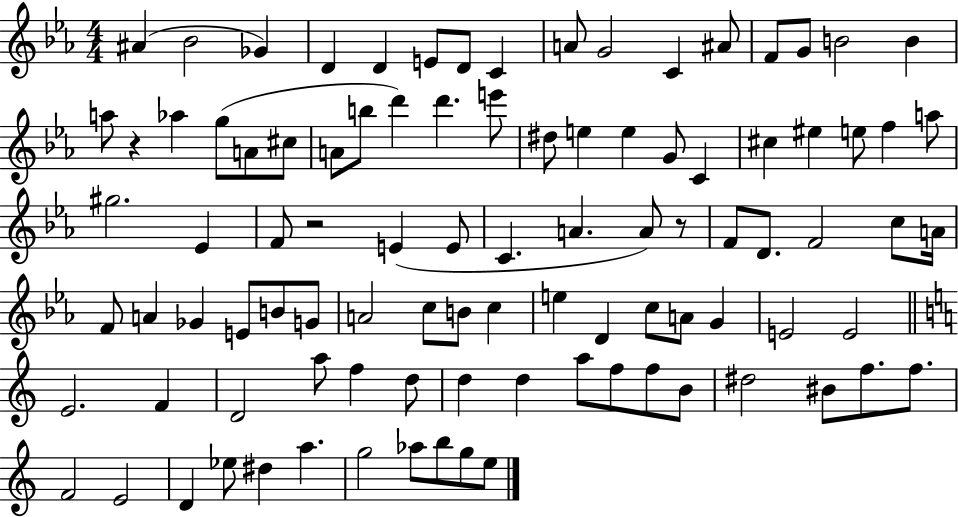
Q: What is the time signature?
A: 4/4